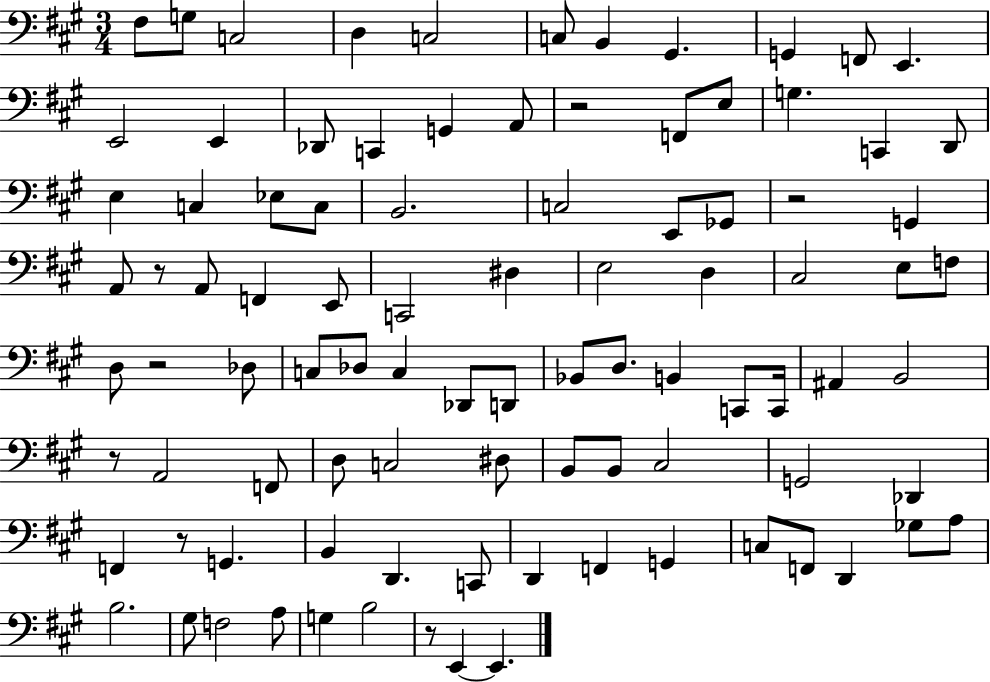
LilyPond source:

{
  \clef bass
  \numericTimeSignature
  \time 3/4
  \key a \major
  fis8 g8 c2 | d4 c2 | c8 b,4 gis,4. | g,4 f,8 e,4. | \break e,2 e,4 | des,8 c,4 g,4 a,8 | r2 f,8 e8 | g4. c,4 d,8 | \break e4 c4 ees8 c8 | b,2. | c2 e,8 ges,8 | r2 g,4 | \break a,8 r8 a,8 f,4 e,8 | c,2 dis4 | e2 d4 | cis2 e8 f8 | \break d8 r2 des8 | c8 des8 c4 des,8 d,8 | bes,8 d8. b,4 c,8 c,16 | ais,4 b,2 | \break r8 a,2 f,8 | d8 c2 dis8 | b,8 b,8 cis2 | g,2 des,4 | \break f,4 r8 g,4. | b,4 d,4. c,8 | d,4 f,4 g,4 | c8 f,8 d,4 ges8 a8 | \break b2. | gis8 f2 a8 | g4 b2 | r8 e,4~ e,4. | \break \bar "|."
}